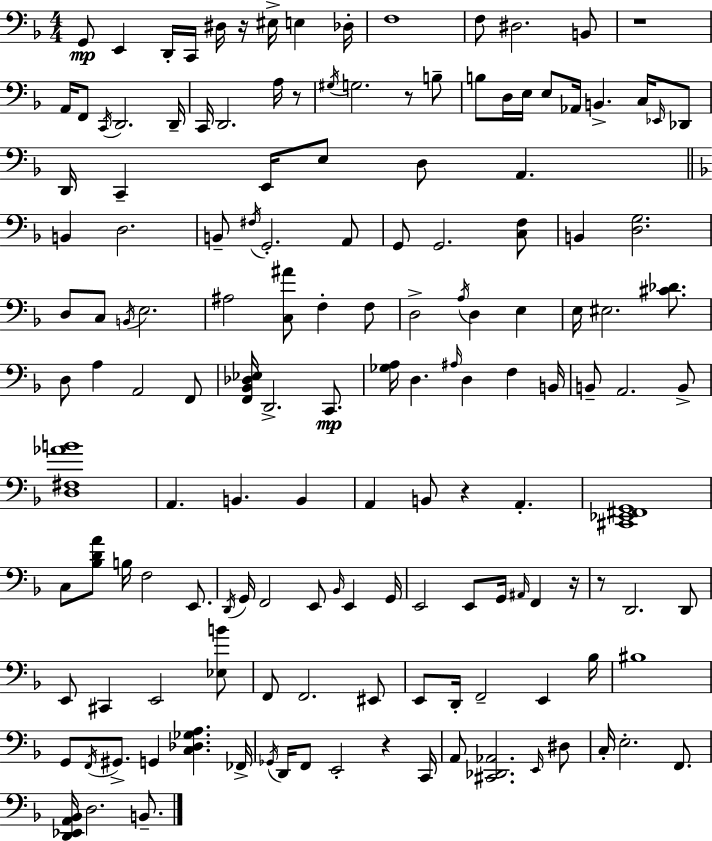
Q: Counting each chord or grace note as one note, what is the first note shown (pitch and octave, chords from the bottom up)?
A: G2